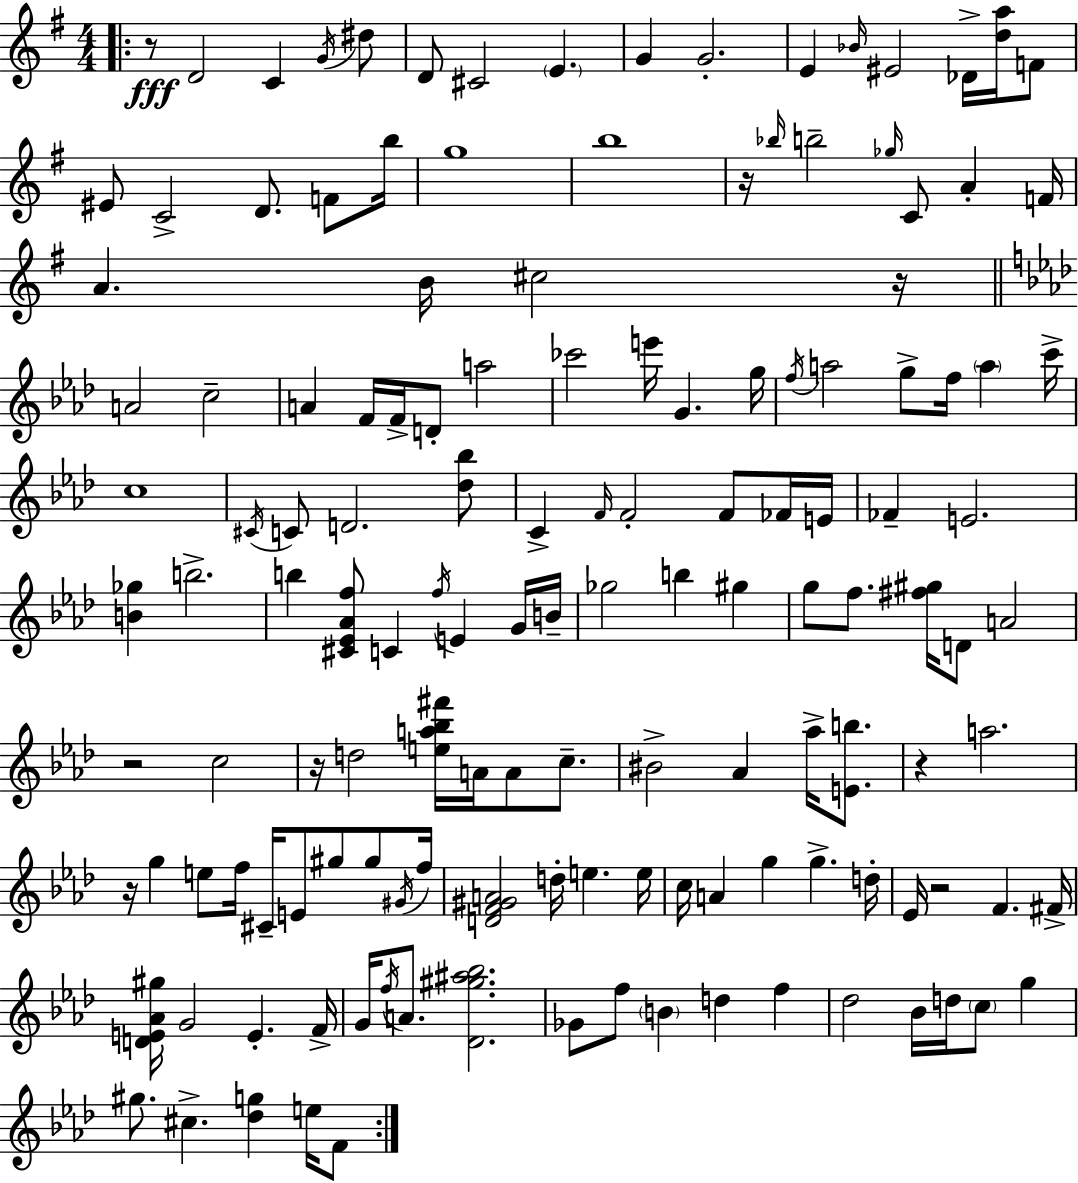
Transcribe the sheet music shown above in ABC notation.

X:1
T:
M:4/4
L:1/8
K:Em
|: !fff!z D4 C2 {/G/2} ^d | D ^C4 E3 | G2 .G6 | E2 {_B/2} ^E4 !accent!_D/2 [=da]/2 =F |
^E !accent!C4 D3/2 =F b/2 | g8 | b8 | z/2 {_b/2} !tenuto!=b4 {_g/2} C .A2 =F/2 |
A3 B/2 ^c4 z/2 ||
K:Ab
=A4 !tenuto!c4 | =A2 F/2 !accent!F/2 .=D =a4 | _c'4 =e'/2 G3 g/2 | {/f/2} =a4 !accent!g f/2 =a2 !accent!c'/2 |
c8 | {/^C/2} =C =D6 [_db] | !accent!C2 {F/2} .F4 F _F/2 =E/2 | !tenuto!_F2 =E6 |
[=B_g]2 !accent!=b6 | =b2 [^CEAf] =C2 {/f/2} =E2 G/2 !tenuto!=B/2 | _g4 =b2 ^g2 | g f3/2 [^f^g]/2 =D =A4 |
z4 c4 | z/2 =d4 [=e=ab^f']/2 =A/2 =A !tenuto!c3/2 | !accent!^B4 A2 !accent!a/2 [=E=b]3/2 | z2 =a6 |
z/2 g2 =e f/2 !tenuto!^C/2 =E ^g ^g {/^G/2} f/2 | [=DF^G=A]4 .=d/2 =e3 =e/2 | c/2 =A2 g2 !accent!g3 .=d/2 | E/2 z4 F3 !accent!^F/2 |
[=D=EA^g]/2 =G4 .=E3 !accent!F/2 | G/2 {/f/2} =A3/2 [D^g^ab]6 | _G f =B2 =d2 f2 | d4 B/2 =d/2 c g2 |
^g3/2 !accent!^c3 [d=g]2 =e/2 F :|